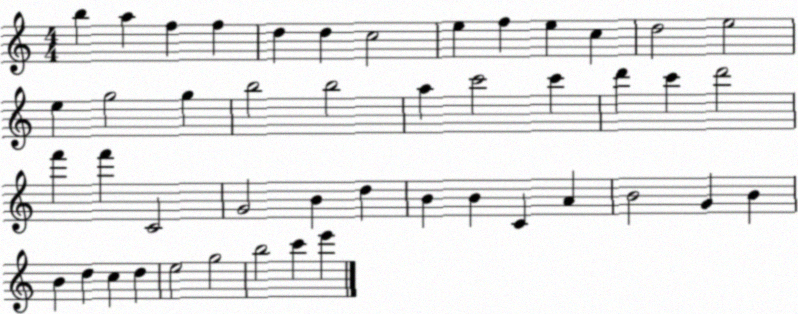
X:1
T:
M:4/4
L:1/8
K:C
b2 a2 f2 f2 | d2 d2 c4 | e2 f2 e2 c2 | d4 e4 |
e2 g4 g2 | b4 b4 | a2 c'4 c'2 | d'2 c'2 d'4 |
f'2 f'2 C4 | G4 B2 d2 | B2 B2 C2 A2 | B4 G2 B2 |
B2 d2 c2 d2 | e4 g4 | b4 c'2 e'2 |]